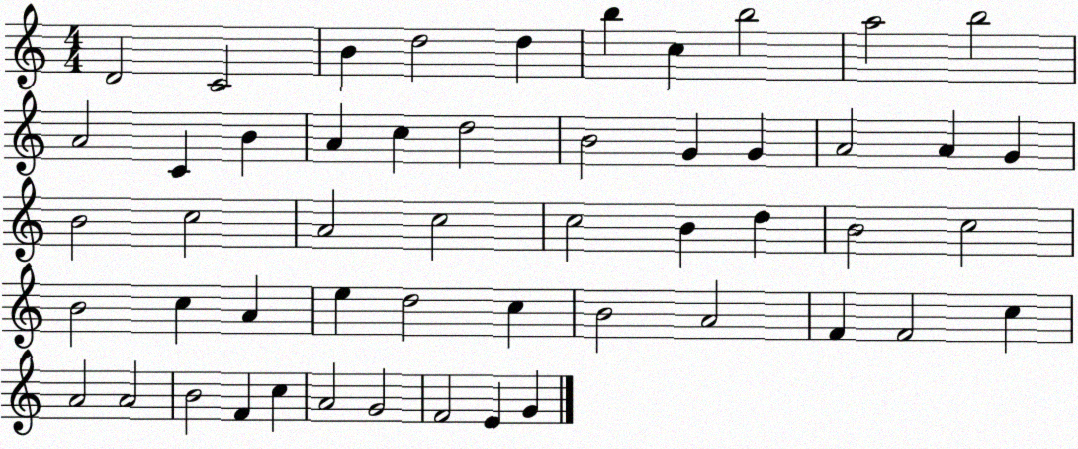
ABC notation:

X:1
T:
M:4/4
L:1/8
K:C
D4 C4 | B2 d4 d2 | b2 c2 b4 | a4 b4 |
A4 C2 B2 | A2 c2 d4 | B4 G2 G2 | A4 A2 G2 |
B4 c4 | A4 c4 | c4 B2 d2 | B4 c4 |
B4 c2 A2 | e2 d4 c2 | B4 A4 | F2 F4 c2 |
A4 A4 | B4 F2 c2 | A4 G4 | F4 E2 G2 |]